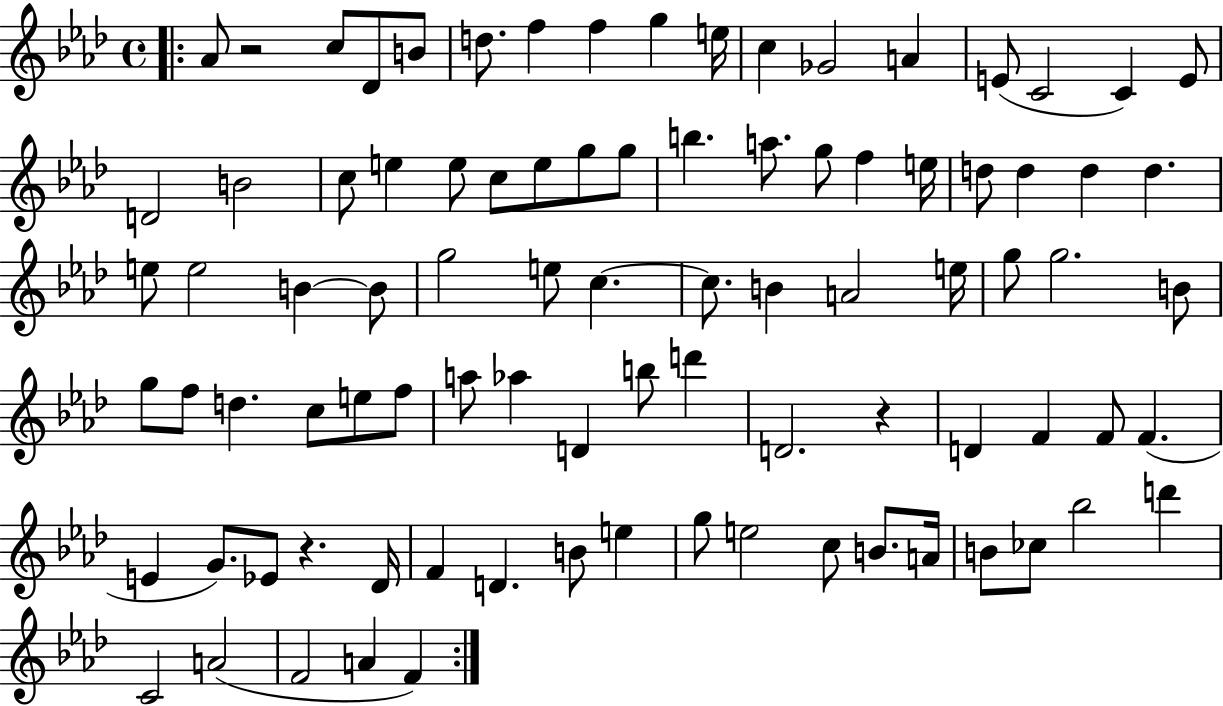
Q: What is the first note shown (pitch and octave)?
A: Ab4